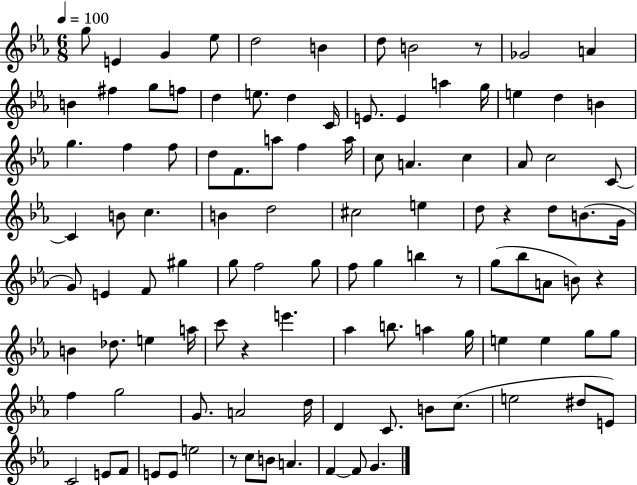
{
  \clef treble
  \numericTimeSignature
  \time 6/8
  \key ees \major
  \tempo 4 = 100
  g''8 e'4 g'4 ees''8 | d''2 b'4 | d''8 b'2 r8 | ges'2 a'4 | \break b'4 fis''4 g''8 f''8 | d''4 e''8. d''4 c'16 | e'8. e'4 a''4 g''16 | e''4 d''4 b'4 | \break g''4. f''4 f''8 | d''8 f'8. a''8 f''4 a''16 | c''8 a'4. c''4 | aes'8 c''2 c'8~ | \break c'4 b'8 c''4. | b'4 d''2 | cis''2 e''4 | d''8 r4 d''8 b'8.( g'16 | \break g'8) e'4 f'8 gis''4 | g''8 f''2 g''8 | f''8 g''4 b''4 r8 | g''8( bes''8 a'8 b'8) r4 | \break b'4 des''8. e''4 a''16 | c'''8 r4 e'''4. | aes''4 b''8. a''4 g''16 | e''4 e''4 g''8 g''8 | \break f''4 g''2 | g'8. a'2 d''16 | d'4 c'8. b'8 c''8.( | e''2 dis''8 e'8) | \break c'2 e'8 f'8 | e'8 e'8 e''2 | r8 c''8 b'8 a'4. | f'4~ f'8 g'4. | \break \bar "|."
}